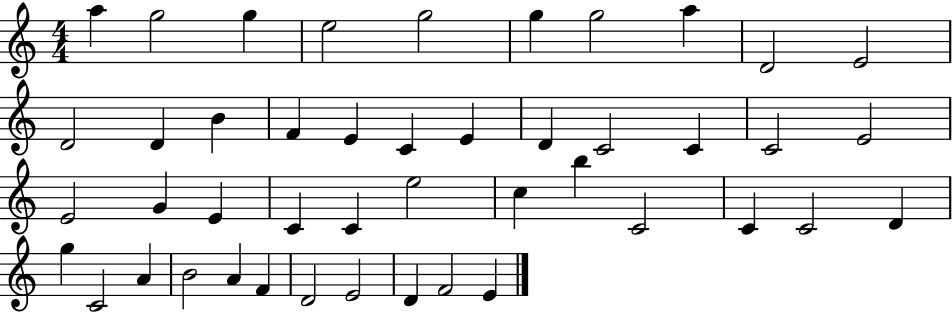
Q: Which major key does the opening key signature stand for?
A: C major